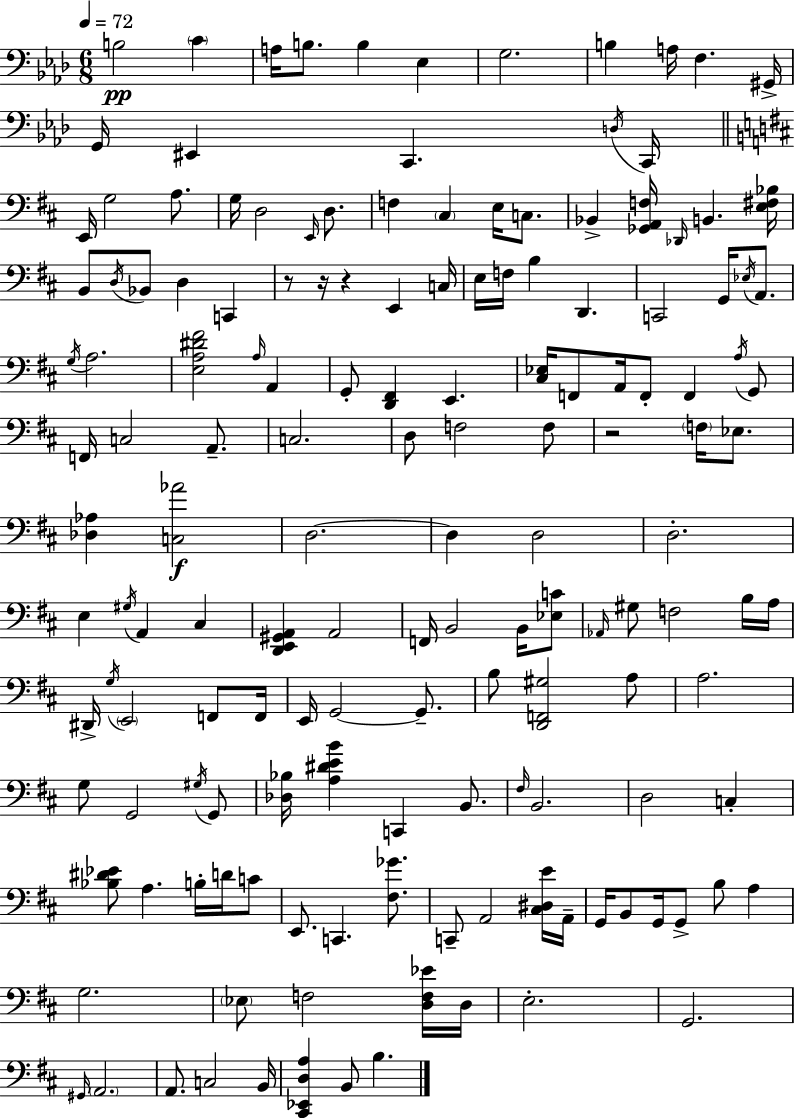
X:1
T:
M:6/8
L:1/8
Q:1/4=72
K:Ab clef=bass
!pp!=B,4 C2 | =A,/2 =B,3/2 =B,2 E,2 | G,6 | =B,2 =A,/2 F,3 !accent!^G,,/2 |
G,,/2 ^E,,2 C,,3 {/=D,/2} C,,/2 ||
K:Bm clef=bass
E,,/2 G,4 A,3/2 | G,/2 D,4 {E,,/2} D,3/2 | =F,2 C,2 E,/2 =C,3/2 | !accent!_B,,2 [_G,,A,,=F,]/2 {_D,,/2} =B,,3 [E,^F,_B,]/2 |
B,, {/D,/2} _B,, D,2 =C,,2 | z z/2 z2 E,,2 =C,/2 | E,/2 =F,/2 B,2 D,,3 | =C,,4 G,,/2 {/_E,/2} A,,3/2 |
{/G,/2} A,6 | [E,A,^DF]4 {A,/2} A,,2 | .G,, [D,,F,,]2 E,,3 | [C,_E,]/2 =F,, A,,/2 .=F,, =F,,2 {/A,/2} G,, |
=F,,/2 =C,4 !tenuto!A,,3/2 | =C,6 | D, =F,4 =F, | z4 =F,/2 _E,3/2 |
[_D,_A,]2 !f![=C,_A]4 | D,6- | D,2 D,4 | .D,6 |
E,2 {/^G,/2} A,,2 C,2 | [D,,E,,^G,,A,,]2 A,,4 | =F,,/2 B,,4 B,,/2 [_E,=C] | {_A,,/2} ^G, =F,4 B,/2 =A,/2 |
!accent!^D,,/2 {/G,/2} E,,4 =F,, =F,,/2 | E,,/2 G,,4- !tenuto!G,,3/2 | B, [D,,=F,,^G,]4 A, | A,6 |
G, G,,4 {/^G,/2} =G,, | [_D,_B,]/2 [A,^DE=B]2 =C,,2 =B,,3/2 | {F,/2} B,,6 | D,4 .=C,2 |
[_B,^D_E] A,3 .=B,/2 =D/2 =C | E,,3/2 =C,,3 [F,_G]3/2 | !tenuto!=C,, A,,4 [^C,^D,E]/2 !tenuto!A,,/2 | G,,/2 B,, G,,/2 !accent!G,, B, A,2 |
G,6 | _E, =F,4 [D,=F,_E]/2 D,/2 | .E,6 | G,,6 |
{^G,,/2} A,,6 | A,,3/2 =C,4 B,,/2 | [C,,_E,,D,A,]2 B,, B,3 |]